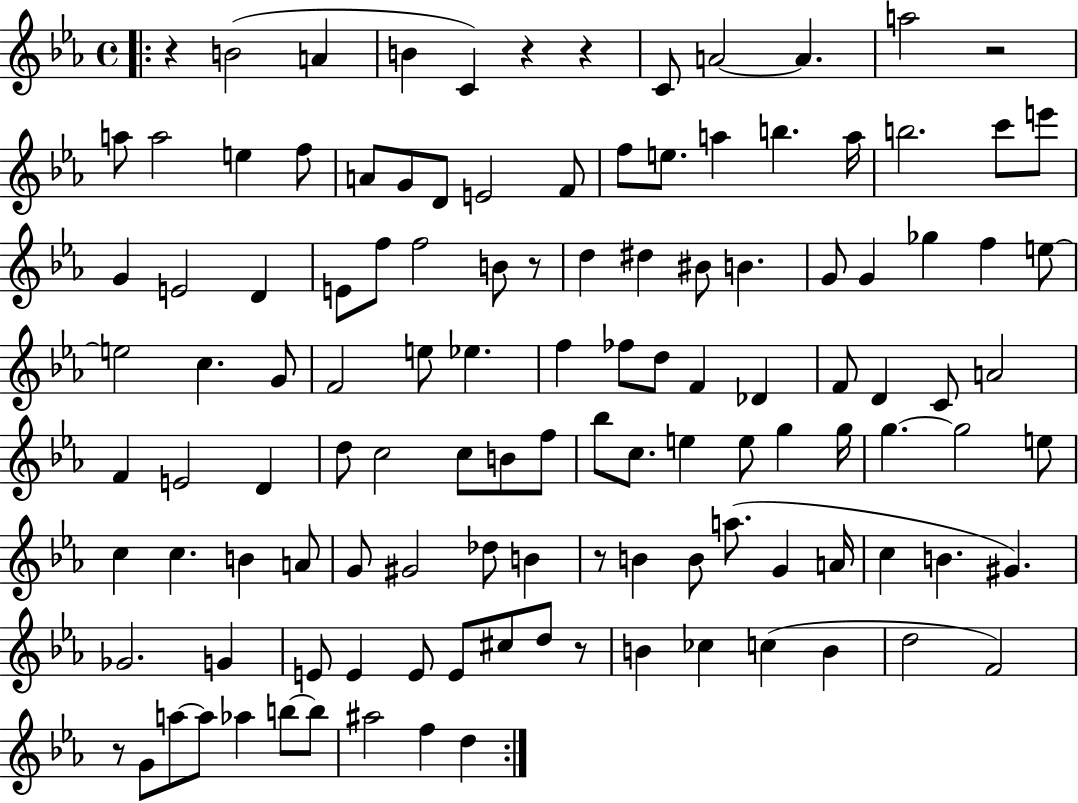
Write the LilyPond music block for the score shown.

{
  \clef treble
  \time 4/4
  \defaultTimeSignature
  \key ees \major
  \repeat volta 2 { \bar ".|:" r4 b'2( a'4 | b'4 c'4) r4 r4 | c'8 a'2~ a'4. | a''2 r2 | \break a''8 a''2 e''4 f''8 | a'8 g'8 d'8 e'2 f'8 | f''8 e''8. a''4 b''4. a''16 | b''2. c'''8 e'''8 | \break g'4 e'2 d'4 | e'8 f''8 f''2 b'8 r8 | d''4 dis''4 bis'8 b'4. | g'8 g'4 ges''4 f''4 e''8~ | \break e''2 c''4. g'8 | f'2 e''8 ees''4. | f''4 fes''8 d''8 f'4 des'4 | f'8 d'4 c'8 a'2 | \break f'4 e'2 d'4 | d''8 c''2 c''8 b'8 f''8 | bes''8 c''8. e''4 e''8 g''4 g''16 | g''4.~ g''2 e''8 | \break c''4 c''4. b'4 a'8 | g'8 gis'2 des''8 b'4 | r8 b'4 b'8 a''8.( g'4 a'16 | c''4 b'4. gis'4.) | \break ges'2. g'4 | e'8 e'4 e'8 e'8 cis''8 d''8 r8 | b'4 ces''4 c''4( b'4 | d''2 f'2) | \break r8 g'8 a''8~ a''8 aes''4 b''8~ b''8 | ais''2 f''4 d''4 | }
}